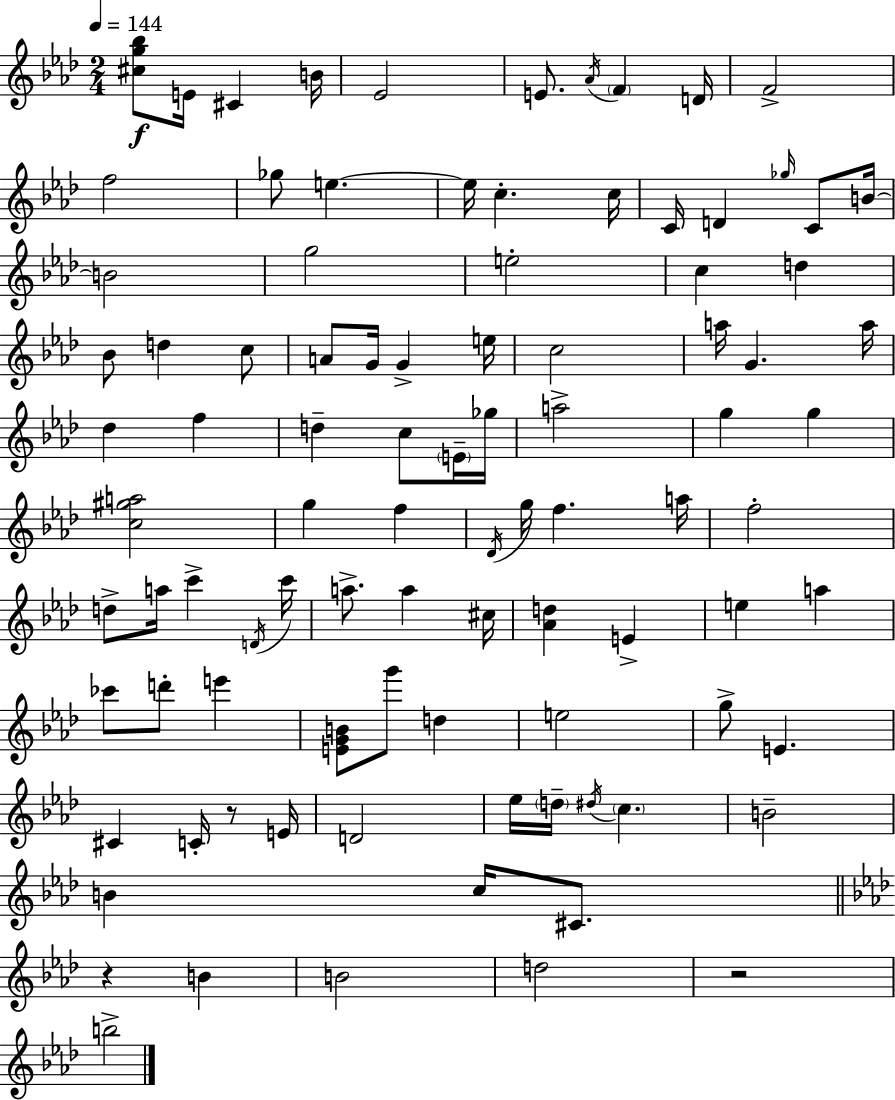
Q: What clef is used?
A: treble